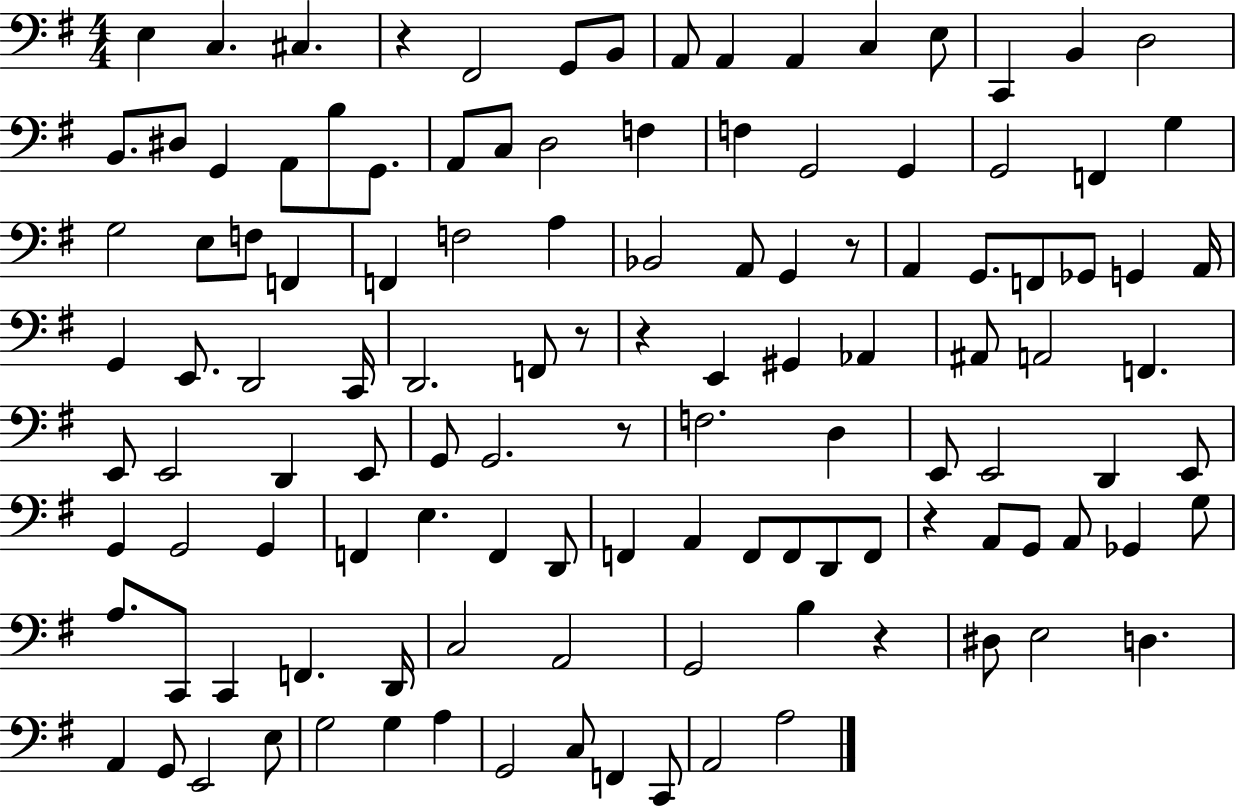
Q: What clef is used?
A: bass